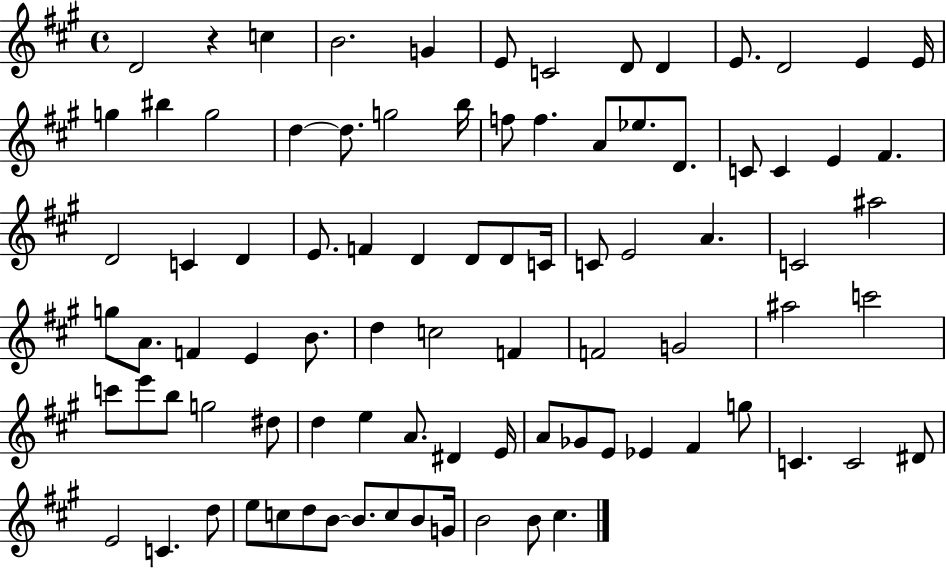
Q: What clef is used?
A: treble